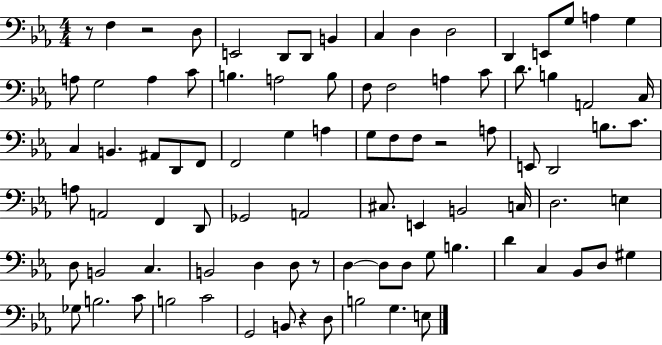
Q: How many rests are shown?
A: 5